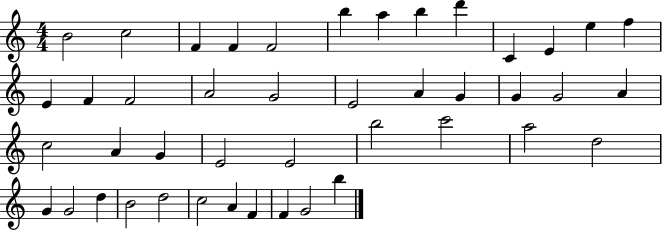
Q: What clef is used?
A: treble